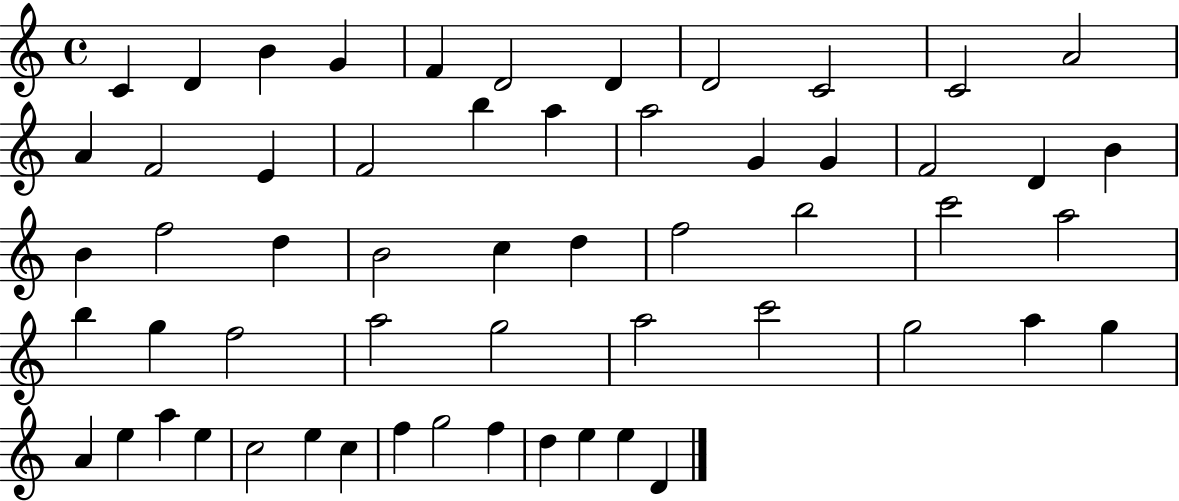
{
  \clef treble
  \time 4/4
  \defaultTimeSignature
  \key c \major
  c'4 d'4 b'4 g'4 | f'4 d'2 d'4 | d'2 c'2 | c'2 a'2 | \break a'4 f'2 e'4 | f'2 b''4 a''4 | a''2 g'4 g'4 | f'2 d'4 b'4 | \break b'4 f''2 d''4 | b'2 c''4 d''4 | f''2 b''2 | c'''2 a''2 | \break b''4 g''4 f''2 | a''2 g''2 | a''2 c'''2 | g''2 a''4 g''4 | \break a'4 e''4 a''4 e''4 | c''2 e''4 c''4 | f''4 g''2 f''4 | d''4 e''4 e''4 d'4 | \break \bar "|."
}